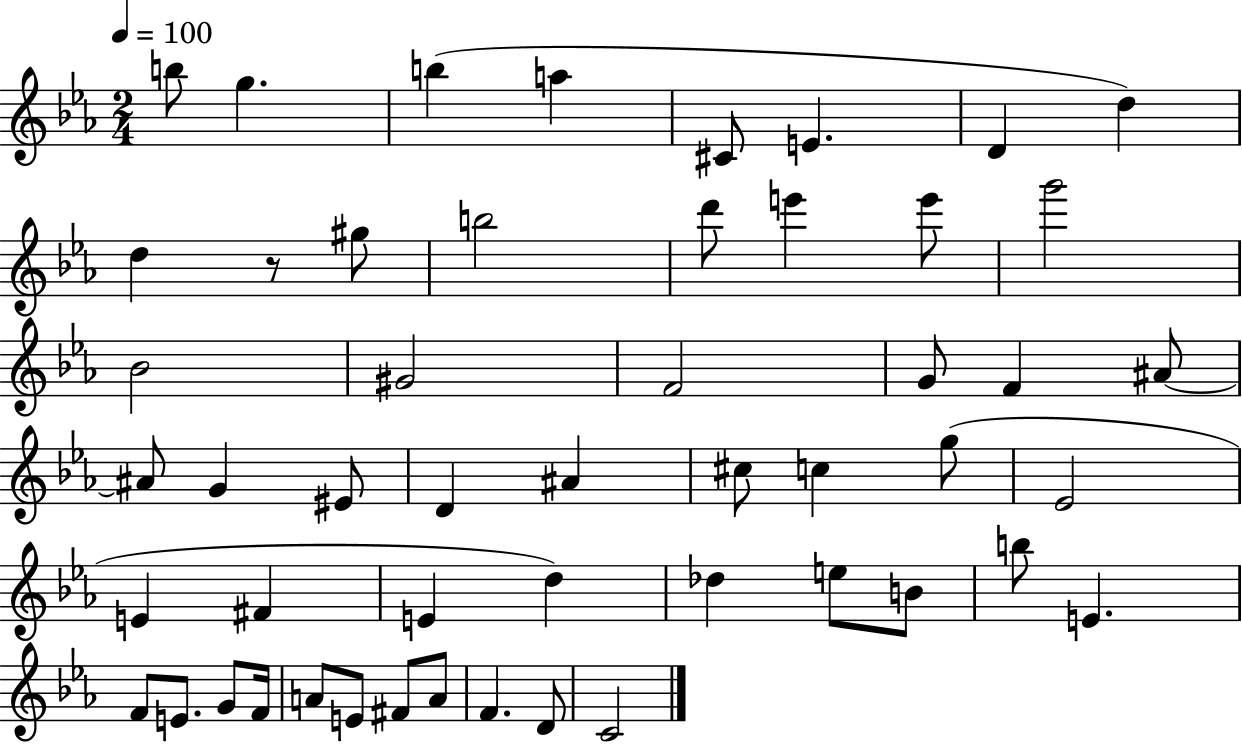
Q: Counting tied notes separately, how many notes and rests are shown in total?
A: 51